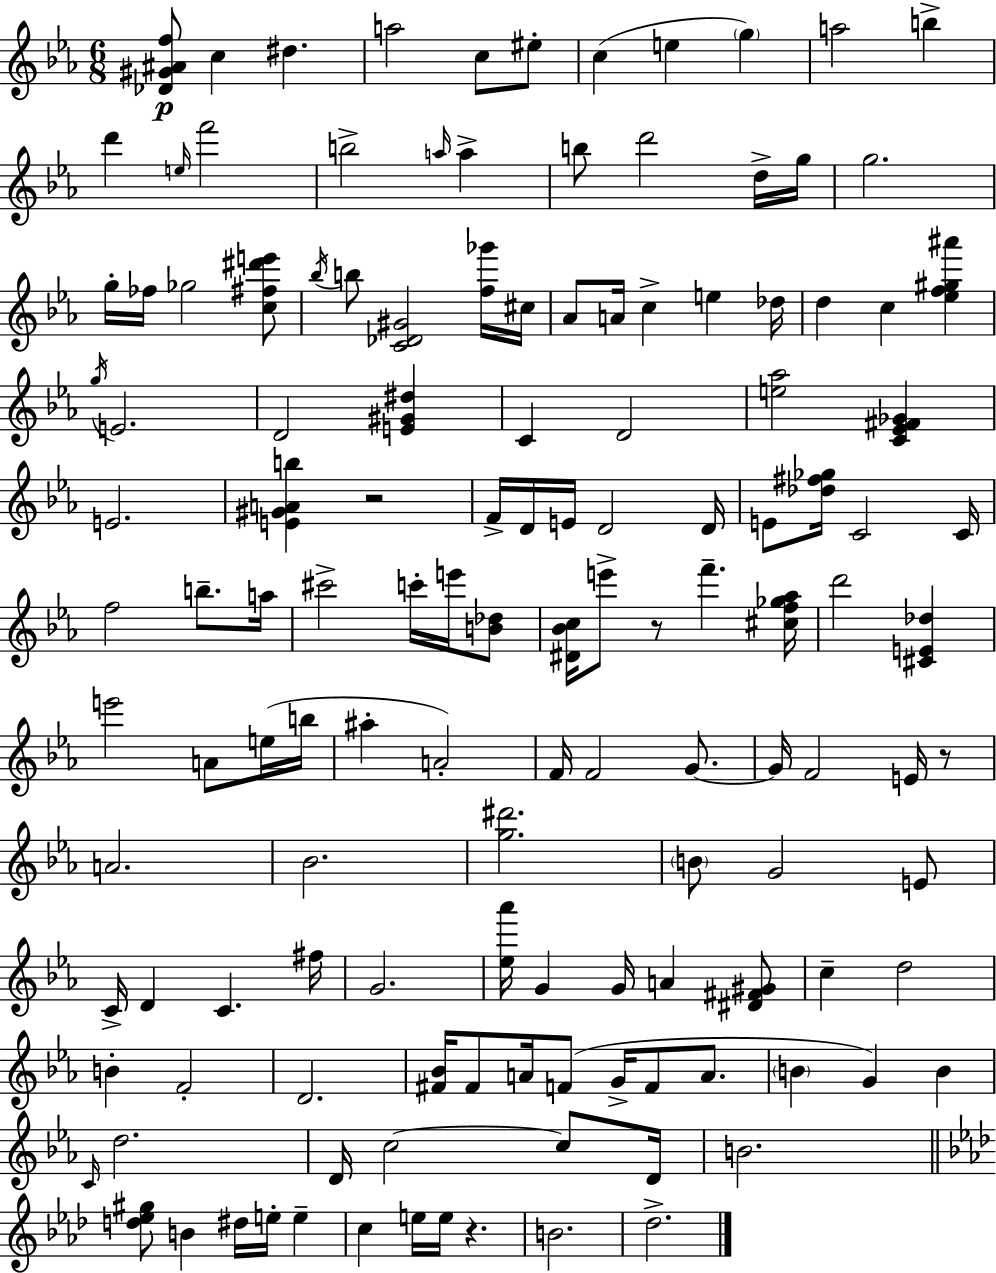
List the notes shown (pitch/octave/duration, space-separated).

[Db4,G#4,A#4,F5]/e C5/q D#5/q. A5/h C5/e E#5/e C5/q E5/q G5/q A5/h B5/q D6/q {E5/s} F6/h B5/h {A5/s} A5/q B5/e D6/h D5/s G5/s G5/h. G5/s Fb5/s Gb5/h [C5,F#5,D#6,E6]/e {Bb5/s} B5/e [C4,Db4,G#4]/h [F5,Gb6]/s C#5/s Ab4/e A4/s C5/q E5/q Db5/s D5/q C5/q [Eb5,F5,G#5,A#6]/q {G5/s} E4/h. D4/h [E4,G#4,D#5]/q C4/q D4/h [E5,Ab5]/h [C4,Eb4,F#4,Gb4]/q E4/h. [E4,G#4,A4,B5]/q R/h F4/s D4/s E4/s D4/h D4/s E4/e [Db5,F#5,Gb5]/s C4/h C4/s F5/h B5/e. A5/s C#6/h C6/s E6/s [B4,Db5]/e [D#4,Bb4,C5]/s E6/e R/e F6/q. [C#5,F5,Gb5,Ab5]/s D6/h [C#4,E4,Db5]/q E6/h A4/e E5/s B5/s A#5/q A4/h F4/s F4/h G4/e. G4/s F4/h E4/s R/e A4/h. Bb4/h. [G5,D#6]/h. B4/e G4/h E4/e C4/s D4/q C4/q. F#5/s G4/h. [Eb5,Ab6]/s G4/q G4/s A4/q [D#4,F#4,G#4]/e C5/q D5/h B4/q F4/h D4/h. [F#4,Bb4]/s F#4/e A4/s F4/e G4/s F4/e A4/e. B4/q G4/q B4/q {C4/s} D5/h. D4/s C5/h C5/e D4/s B4/h. [D5,Eb5,G#5]/e B4/q D#5/s E5/s E5/q C5/q E5/s E5/s R/q. B4/h. Db5/h.